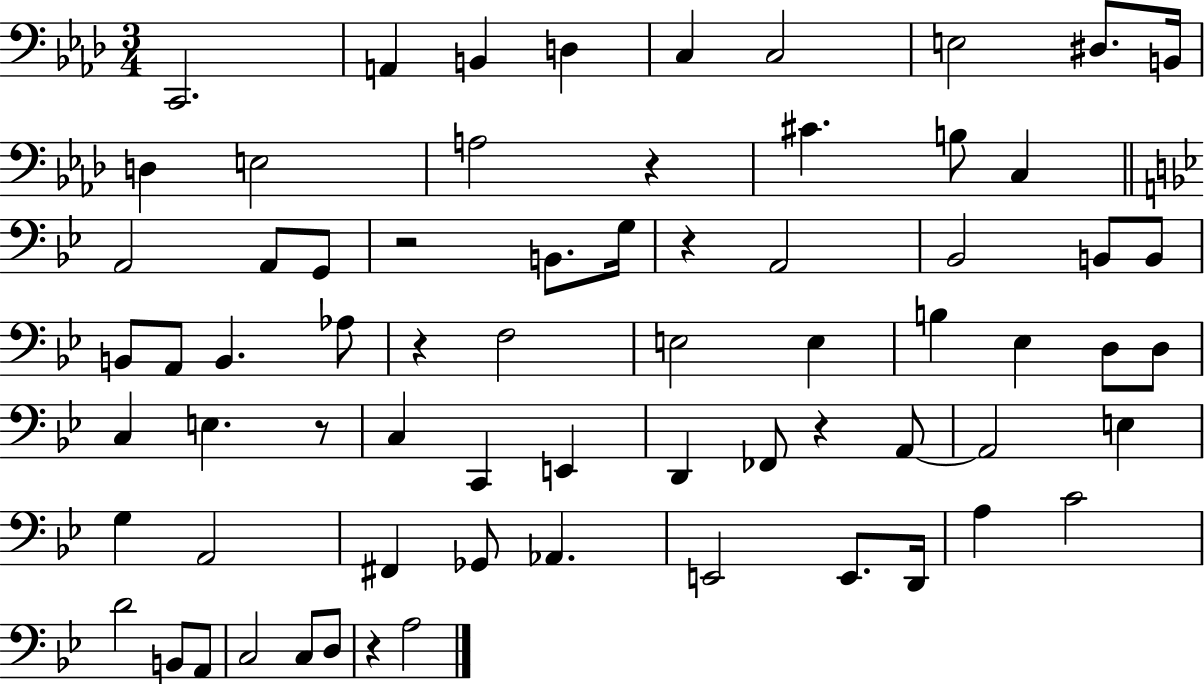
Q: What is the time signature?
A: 3/4